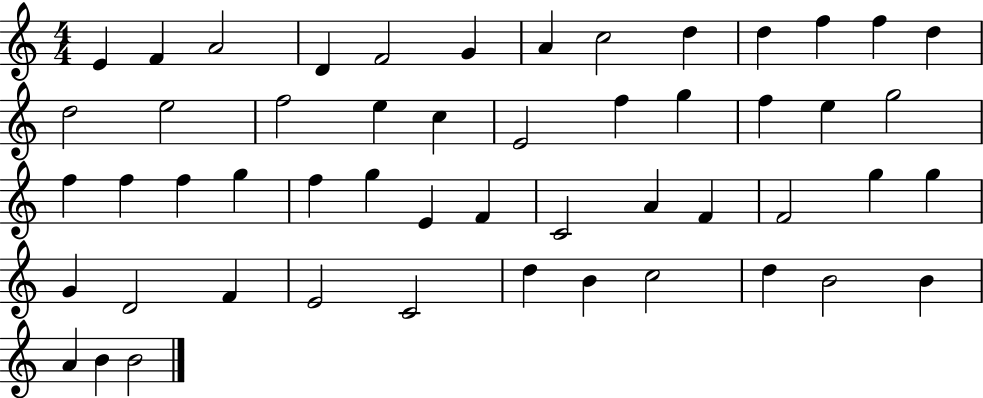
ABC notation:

X:1
T:
M:4/4
L:1/8
K:C
E2 F2 A4 | D2 F4 G2 | A2 c4 d2 | d2 f2 f2 d2 |
d4 e4 | f4 e2 c2 | E4 f2 g2 | f2 e2 g4 |
f2 f2 f2 g2 | f2 g2 E2 F2 | C4 A2 F2 | F4 g2 g2 |
G2 D4 F2 | E4 C4 | d2 B2 c4 | d2 B4 B2 |
A2 B2 B4 |]